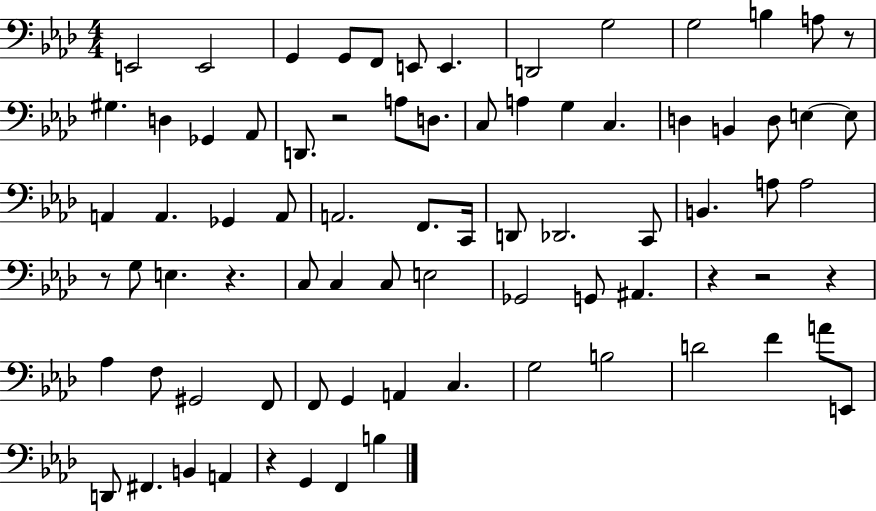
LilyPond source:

{
  \clef bass
  \numericTimeSignature
  \time 4/4
  \key aes \major
  e,2 e,2 | g,4 g,8 f,8 e,8 e,4. | d,2 g2 | g2 b4 a8 r8 | \break gis4. d4 ges,4 aes,8 | d,8. r2 a8 d8. | c8 a4 g4 c4. | d4 b,4 d8 e4~ e8 | \break a,4 a,4. ges,4 a,8 | a,2. f,8. c,16 | d,8 des,2. c,8 | b,4. a8 a2 | \break r8 g8 e4. r4. | c8 c4 c8 e2 | ges,2 g,8 ais,4. | r4 r2 r4 | \break aes4 f8 gis,2 f,8 | f,8 g,4 a,4 c4. | g2 b2 | d'2 f'4 a'8 e,8 | \break d,8 fis,4. b,4 a,4 | r4 g,4 f,4 b4 | \bar "|."
}